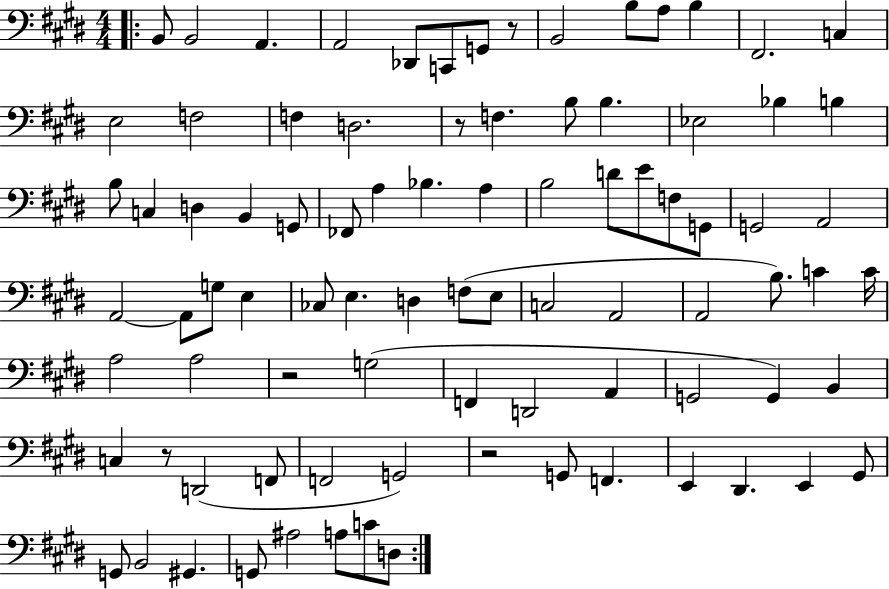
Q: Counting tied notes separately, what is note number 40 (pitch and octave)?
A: A2